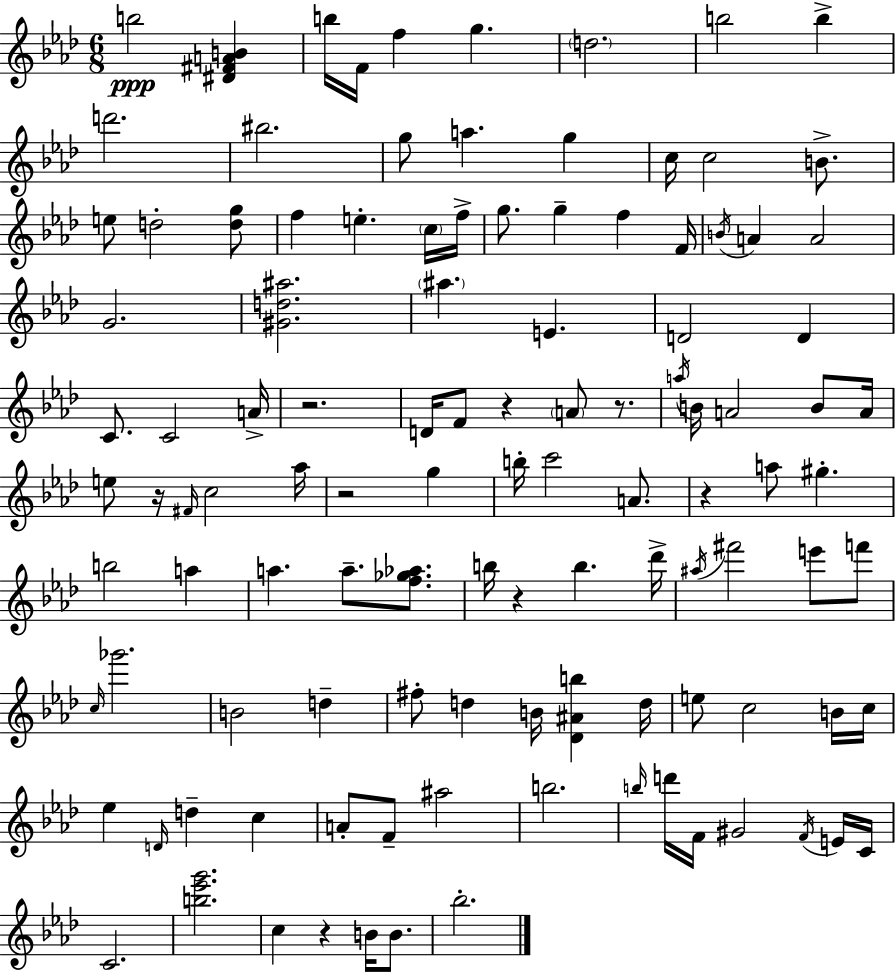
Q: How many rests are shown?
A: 8